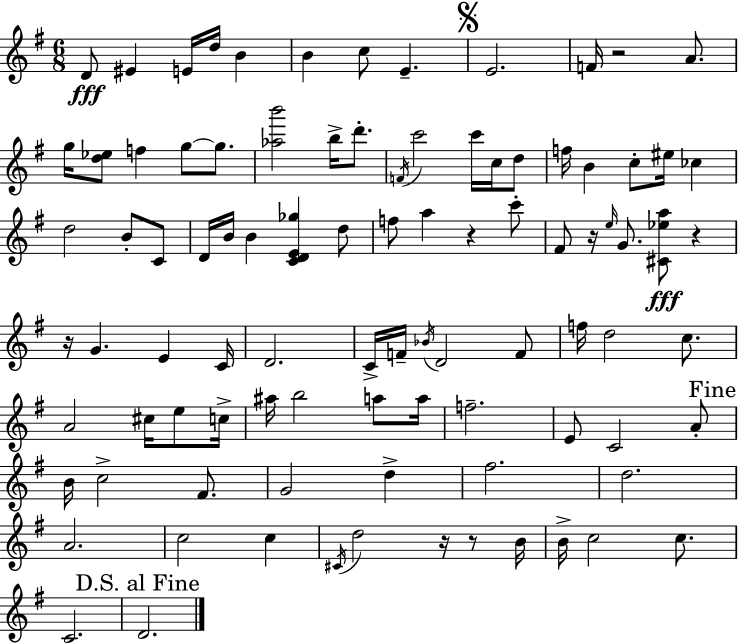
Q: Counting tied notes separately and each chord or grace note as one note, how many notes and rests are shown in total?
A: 93